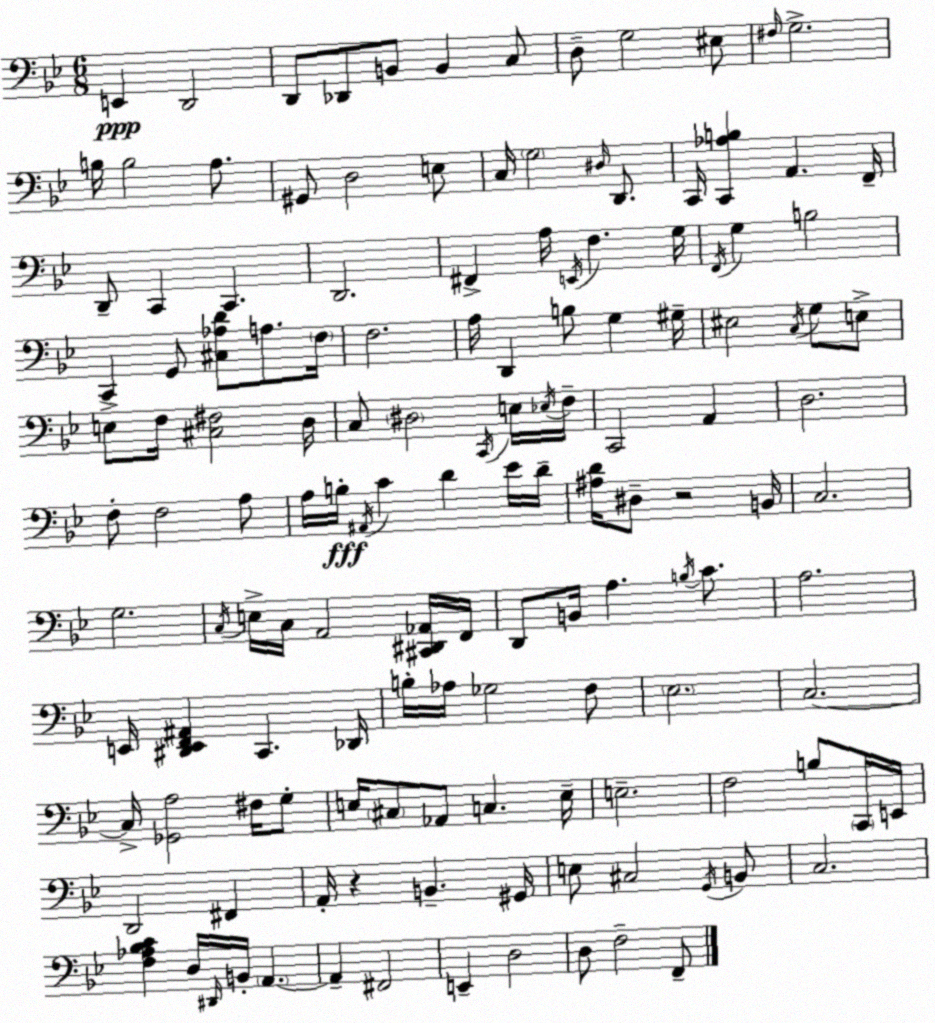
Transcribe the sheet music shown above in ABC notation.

X:1
T:
M:6/8
L:1/8
K:Bb clef=bass
!ppp!=E,,2 D,,4 | D,, _D,, =B,, =B,,2 C, | !tenuto!D, G,4 ^E, | {^F,/2} !accent!G,6 |
=B,/2 =B,4 A,3/2 | ^G,, D,4 =E, | C,/2 G,4 {^D,/2} =D,,3/2 | C,,/2 [C,,_A,=B,]2 =A,,3 !tenuto!F,,/2 |
!tenuto!D,, C,,2 C,,3 | D,,6 | !accent!^F,,2 A,/2 {/=E,,/2} =F,3 G,/2 | {/F,,/2} G,2 =B,4 |
C,,2 G,, [^C,_A,D] =A,3/2 F,/2 | F,6 | A,/2 D,,2 =B, G,2 !tenuto!^G,/2 | ^E,4 {/C,/2} G, !accent!=E, |
!accent!=E, F,/2 [^C,^F,]4 D,/2 | C, ^D,4 {/C,,/2} =E,/2 {/_E,/2} !tenuto!F,/2 | C,,4 A,,2 | D,6 |
.F, F,4 A, | A,/2 !fff!.=B,/2 {/^A,,/2} C2 D2 E/2 !tenuto!D/2 | [^A,D]/2 !tenuto!^D, z4 =B,,/2 | C,6 |
G,6 | {/C,/2} !accent!=E,/2 C,/2 A,,4 [^C,,^D,,_A,,]/2 F,,/2 | D,, =B,,/2 A,3 {/=B,/2} C3/2 | A,6 |
=E,,/2 [^D,,=E,,F,,^A,,]2 C,,3 _D,,/2 | .=B,/2 _A,/2 _G,4 F, | E,6 | C,6- |
!accent!C,/2 [_G,,A,]4 ^F,/2 .=G, | =E,/2 ^C, _A,, =C,3 !tenuto!=E,/2 | !tenuto!=E,6 | F,4 =B, C,,/2 =E,,/2 |
D,,4 ^F,,2 | .A,,/2 z2 !tenuto!=B,,3 ^G,,/2 | =E, ^C,4 {/G,,/2} =B,, | C,6 |
[F,_A,B,C]2 D,/2 {^D,,/2} .=B,,/2 =A,,3- | !tenuto!A,,2 ^F,,4 | !tenuto!=E,,2 D,4 | D, !tenuto!F,4 !tenuto!F,, |]